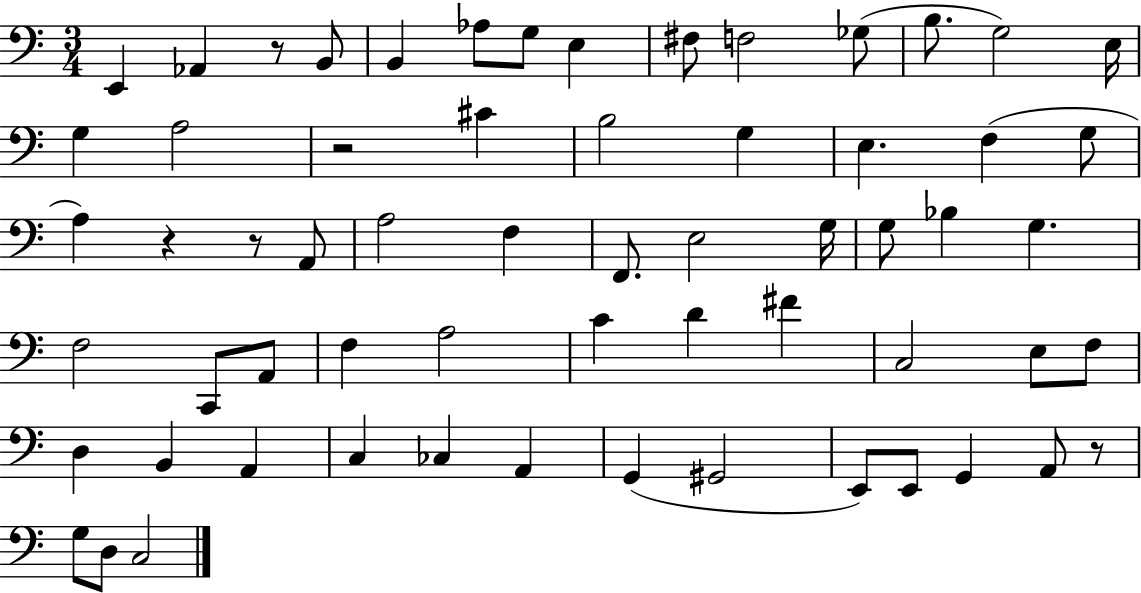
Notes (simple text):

E2/q Ab2/q R/e B2/e B2/q Ab3/e G3/e E3/q F#3/e F3/h Gb3/e B3/e. G3/h E3/s G3/q A3/h R/h C#4/q B3/h G3/q E3/q. F3/q G3/e A3/q R/q R/e A2/e A3/h F3/q F2/e. E3/h G3/s G3/e Bb3/q G3/q. F3/h C2/e A2/e F3/q A3/h C4/q D4/q F#4/q C3/h E3/e F3/e D3/q B2/q A2/q C3/q Cb3/q A2/q G2/q G#2/h E2/e E2/e G2/q A2/e R/e G3/e D3/e C3/h